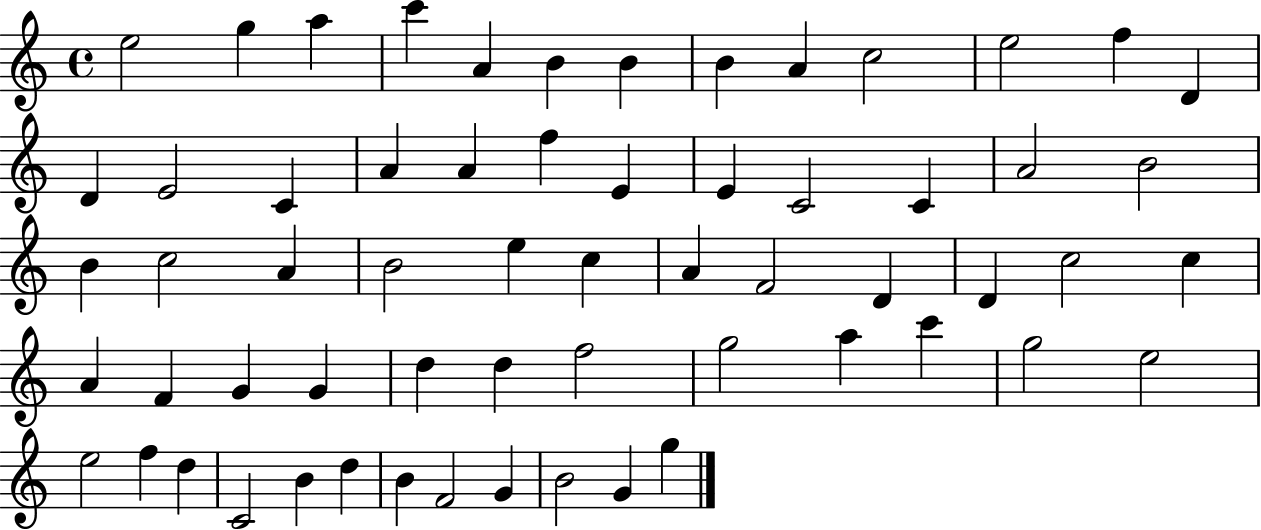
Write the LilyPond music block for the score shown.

{
  \clef treble
  \time 4/4
  \defaultTimeSignature
  \key c \major
  e''2 g''4 a''4 | c'''4 a'4 b'4 b'4 | b'4 a'4 c''2 | e''2 f''4 d'4 | \break d'4 e'2 c'4 | a'4 a'4 f''4 e'4 | e'4 c'2 c'4 | a'2 b'2 | \break b'4 c''2 a'4 | b'2 e''4 c''4 | a'4 f'2 d'4 | d'4 c''2 c''4 | \break a'4 f'4 g'4 g'4 | d''4 d''4 f''2 | g''2 a''4 c'''4 | g''2 e''2 | \break e''2 f''4 d''4 | c'2 b'4 d''4 | b'4 f'2 g'4 | b'2 g'4 g''4 | \break \bar "|."
}